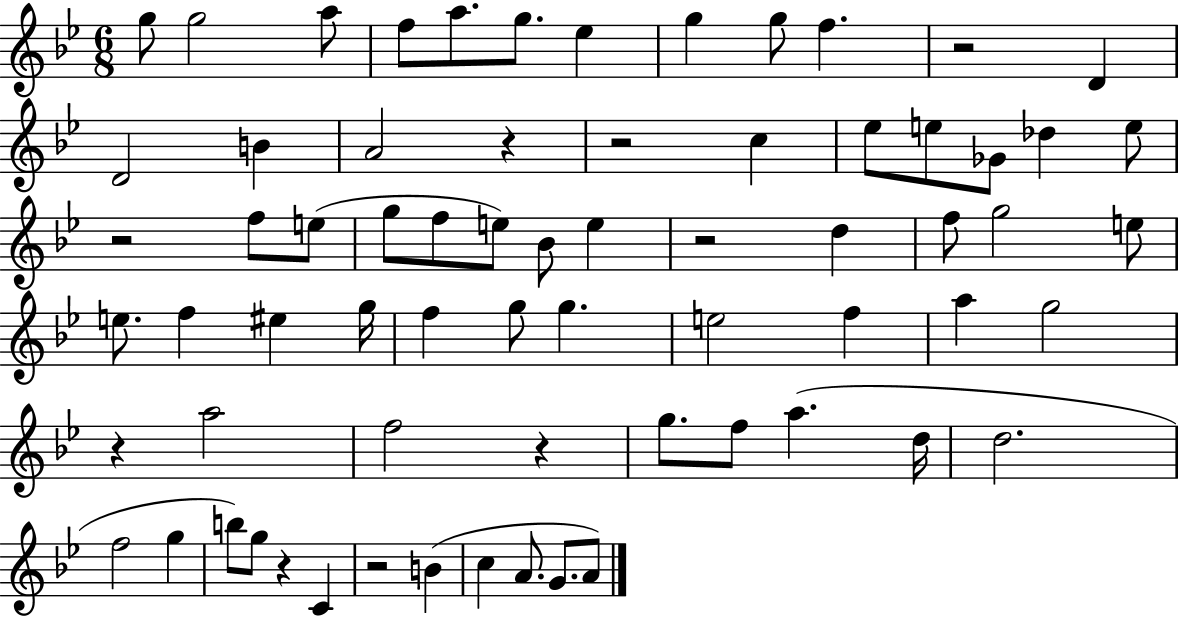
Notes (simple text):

G5/e G5/h A5/e F5/e A5/e. G5/e. Eb5/q G5/q G5/e F5/q. R/h D4/q D4/h B4/q A4/h R/q R/h C5/q Eb5/e E5/e Gb4/e Db5/q E5/e R/h F5/e E5/e G5/e F5/e E5/e Bb4/e E5/q R/h D5/q F5/e G5/h E5/e E5/e. F5/q E#5/q G5/s F5/q G5/e G5/q. E5/h F5/q A5/q G5/h R/q A5/h F5/h R/q G5/e. F5/e A5/q. D5/s D5/h. F5/h G5/q B5/e G5/e R/q C4/q R/h B4/q C5/q A4/e. G4/e. A4/e